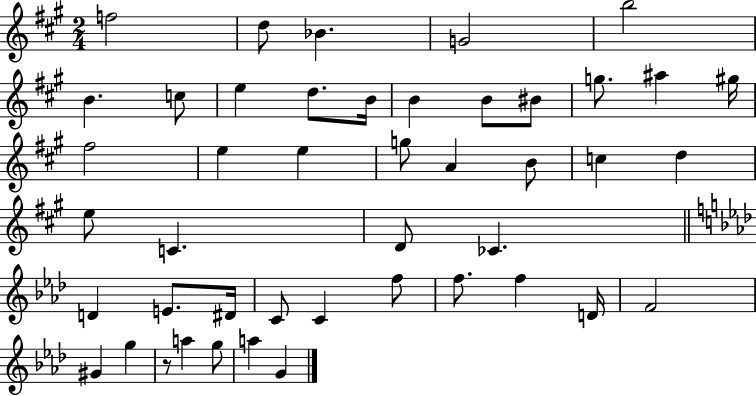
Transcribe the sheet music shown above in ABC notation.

X:1
T:
M:2/4
L:1/8
K:A
=f4 | d _B3 | =G4 | b4 |
B3 =c | e2 d3/2 B/2 | B2 B ^B | =g3/2 ^a2 ^g/2 |
f4 | e2 e2 | =g A2 B | =c2 d2 |
e =C3 | D _C3 ||
K:Fm
=D2 =E3/2 ^D/2 | C C2 f | f3/2 f2 =D/2 | F4 |
^G2 =g2 | z =a2 g | =a2 G2 |]